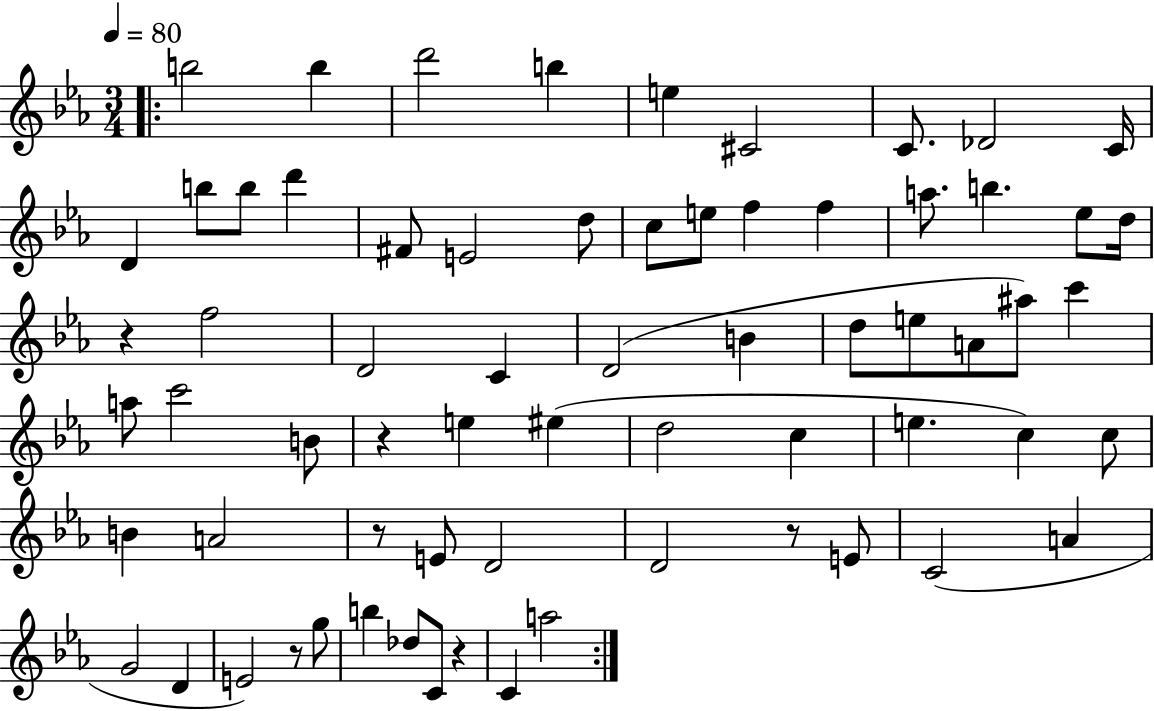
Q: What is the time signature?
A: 3/4